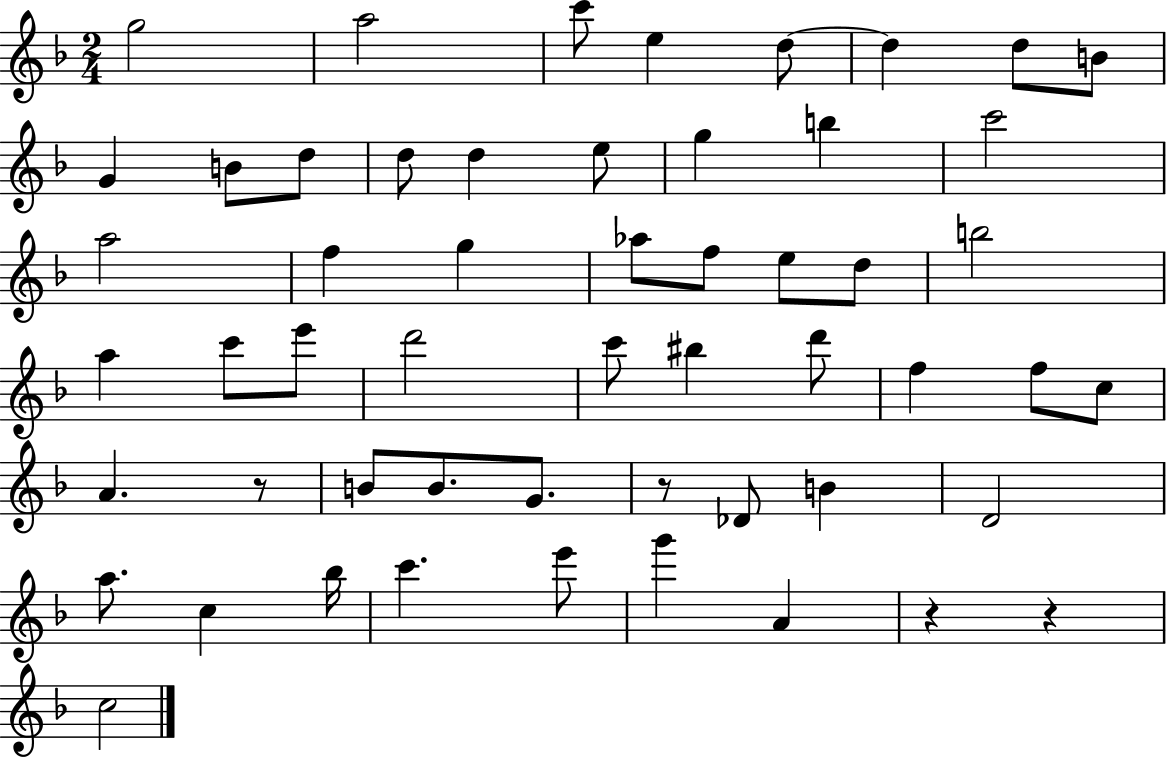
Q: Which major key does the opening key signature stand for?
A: F major